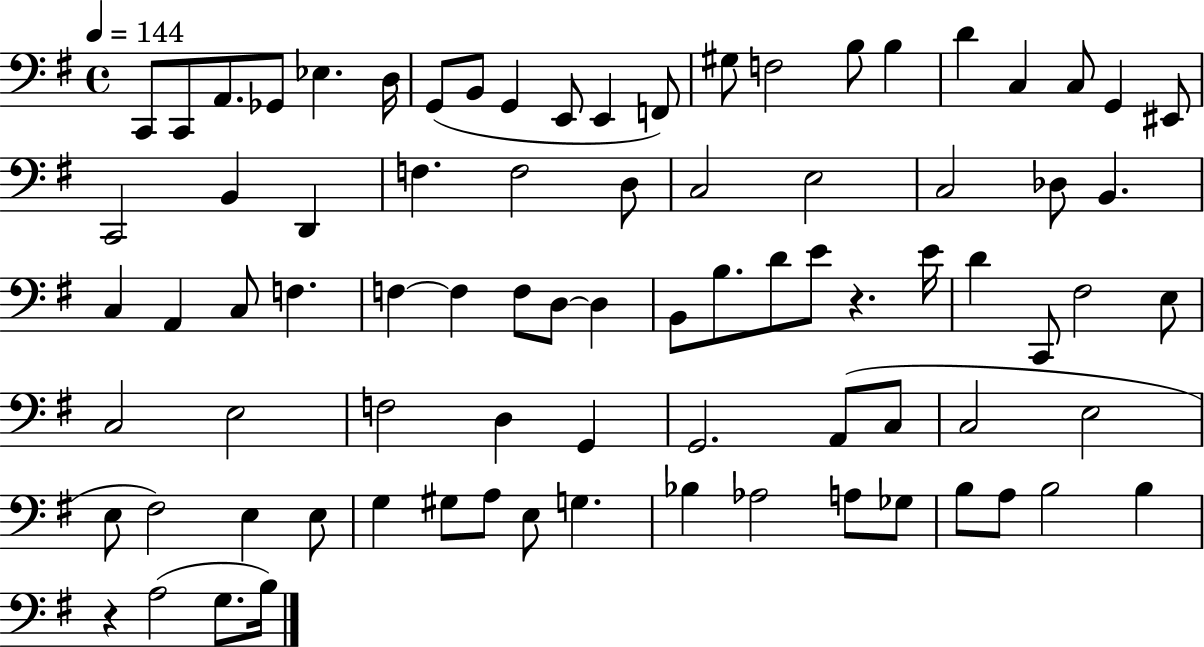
{
  \clef bass
  \time 4/4
  \defaultTimeSignature
  \key g \major
  \tempo 4 = 144
  c,8 c,8 a,8. ges,8 ees4. d16 | g,8( b,8 g,4 e,8 e,4 f,8) | gis8 f2 b8 b4 | d'4 c4 c8 g,4 eis,8 | \break c,2 b,4 d,4 | f4. f2 d8 | c2 e2 | c2 des8 b,4. | \break c4 a,4 c8 f4. | f4~ f4 f8 d8~ d4 | b,8 b8. d'8 e'8 r4. e'16 | d'4 c,8 fis2 e8 | \break c2 e2 | f2 d4 g,4 | g,2. a,8( c8 | c2 e2 | \break e8 fis2) e4 e8 | g4 gis8 a8 e8 g4. | bes4 aes2 a8 ges8 | b8 a8 b2 b4 | \break r4 a2( g8. b16) | \bar "|."
}